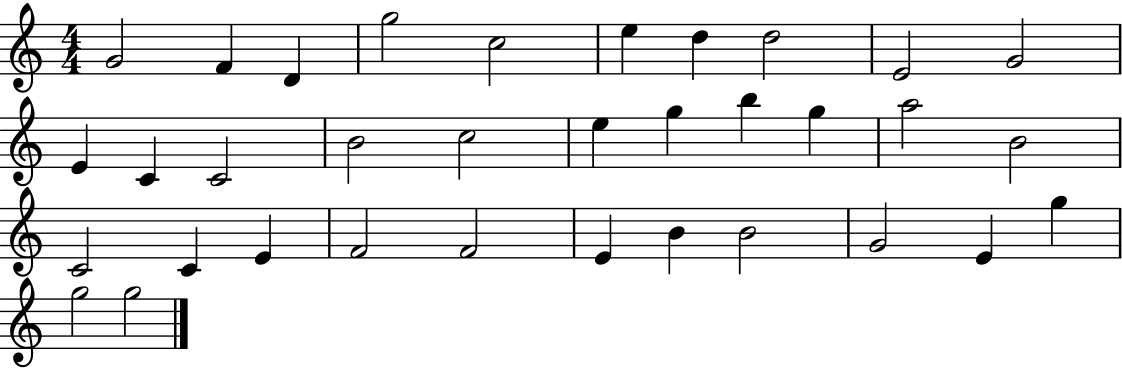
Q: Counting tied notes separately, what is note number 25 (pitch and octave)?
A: F4